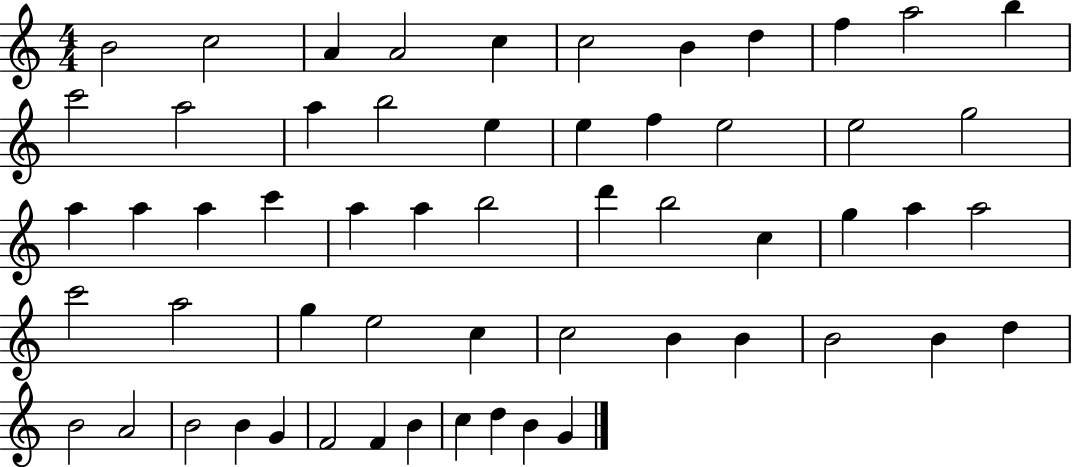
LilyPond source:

{
  \clef treble
  \numericTimeSignature
  \time 4/4
  \key c \major
  b'2 c''2 | a'4 a'2 c''4 | c''2 b'4 d''4 | f''4 a''2 b''4 | \break c'''2 a''2 | a''4 b''2 e''4 | e''4 f''4 e''2 | e''2 g''2 | \break a''4 a''4 a''4 c'''4 | a''4 a''4 b''2 | d'''4 b''2 c''4 | g''4 a''4 a''2 | \break c'''2 a''2 | g''4 e''2 c''4 | c''2 b'4 b'4 | b'2 b'4 d''4 | \break b'2 a'2 | b'2 b'4 g'4 | f'2 f'4 b'4 | c''4 d''4 b'4 g'4 | \break \bar "|."
}